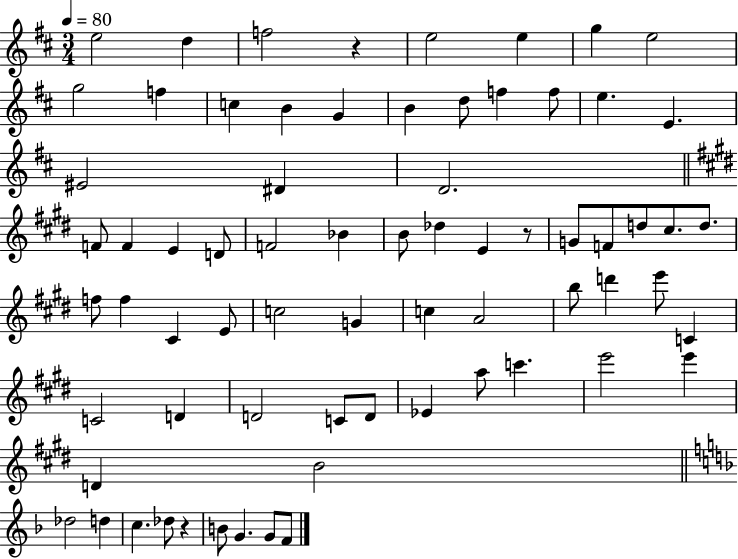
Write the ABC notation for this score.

X:1
T:
M:3/4
L:1/8
Q:1/4=80
K:D
e4 d2 | =f4 z2 | e4 e2 | g2 e4 |
g4 =f2 | =c2 B2 G2 | B2 d =f2 =f | e3 E3 |
^E4 ^D2 | D6 ||
K:E
=F =F2 E2 =D | =F4 _B2 | B _d2 E2 z | =G =F =d c3/2 =d3/2 |
=f =f2 C2 E | =c4 =G2 | =c2 A4 | b =d'2 e' =C2 |
=C4 =D2 | =D4 =C =D | _E2 a =c'3 | e'4 e'2 |
=D2 B4 ||
K:F
_d4 =d2 | c3 _d z2 | =B G3 G F |]